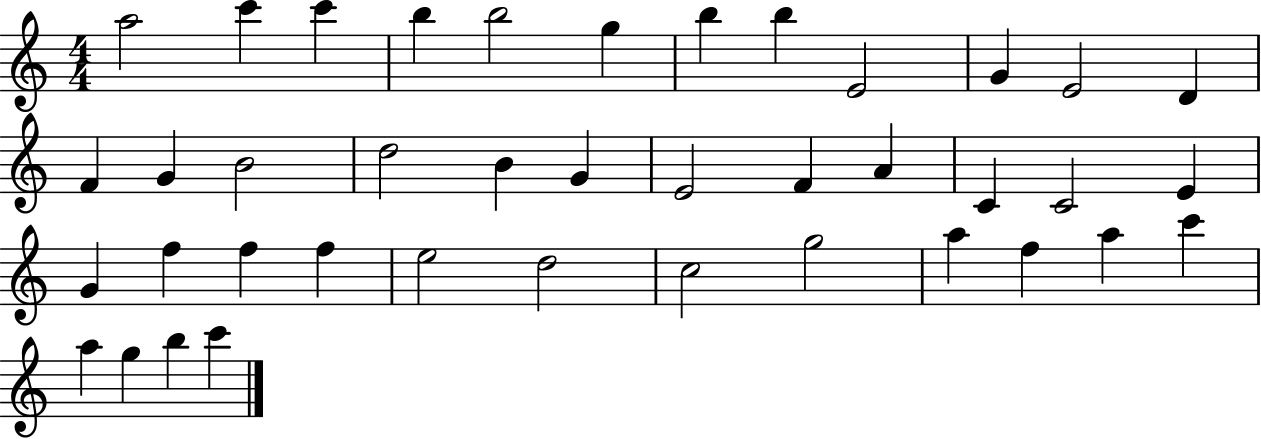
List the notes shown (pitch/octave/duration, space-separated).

A5/h C6/q C6/q B5/q B5/h G5/q B5/q B5/q E4/h G4/q E4/h D4/q F4/q G4/q B4/h D5/h B4/q G4/q E4/h F4/q A4/q C4/q C4/h E4/q G4/q F5/q F5/q F5/q E5/h D5/h C5/h G5/h A5/q F5/q A5/q C6/q A5/q G5/q B5/q C6/q